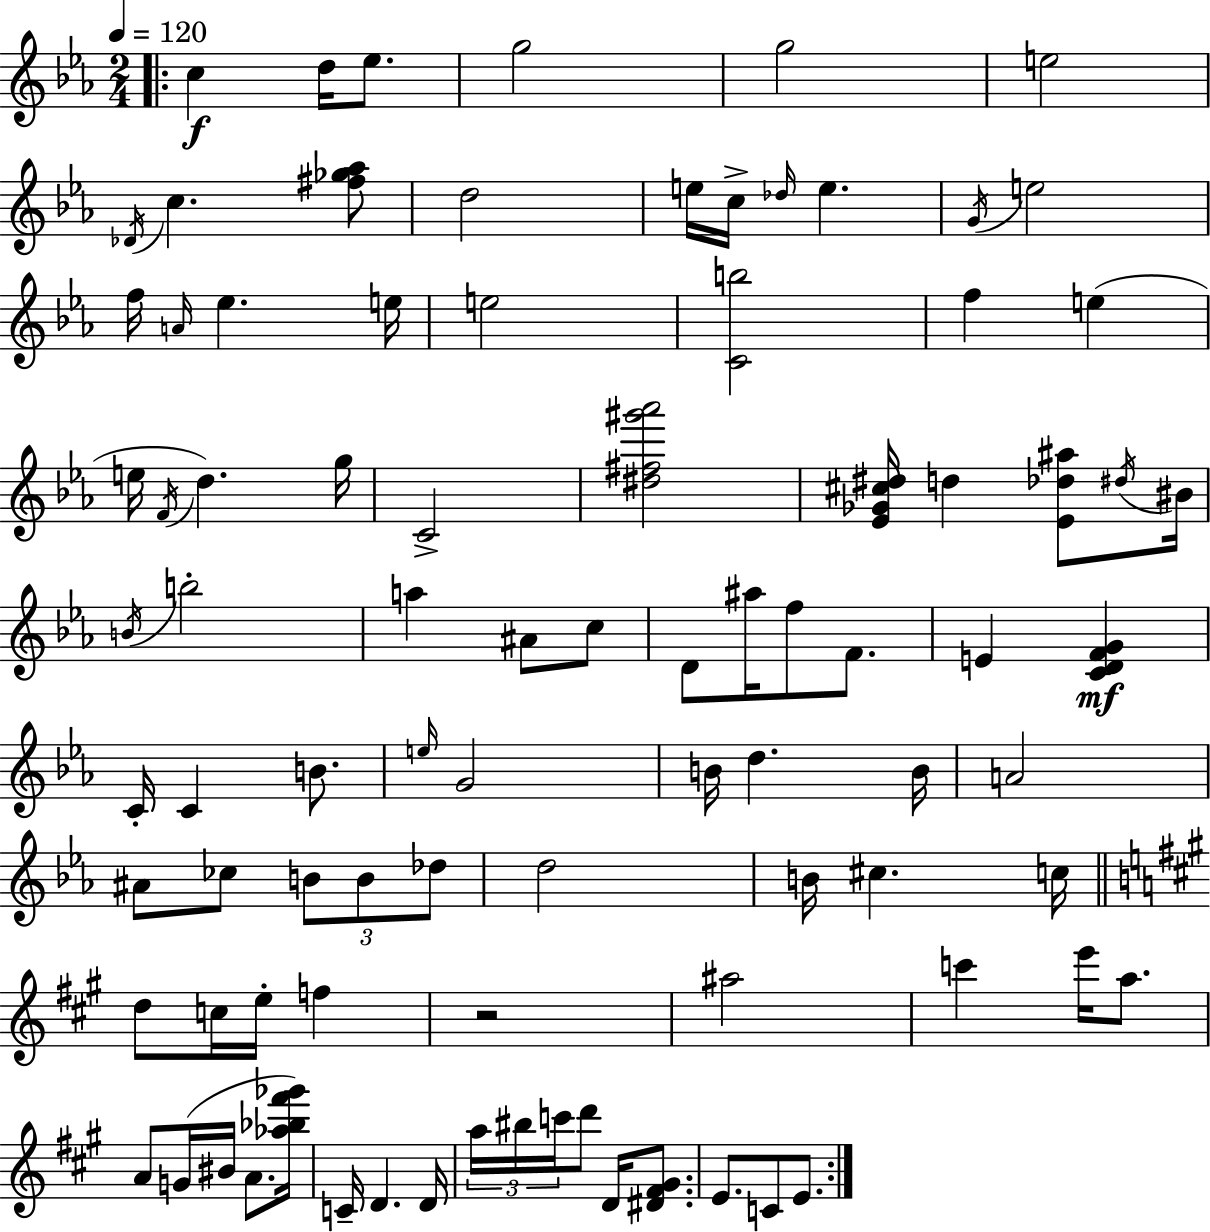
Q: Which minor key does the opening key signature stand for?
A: C minor